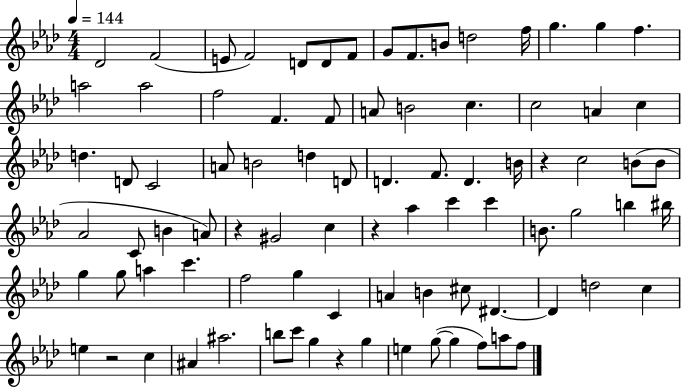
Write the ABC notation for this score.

X:1
T:
M:4/4
L:1/8
Q:1/4=144
K:Ab
D4 (F4 | =E F4) =D =D F | G F3/2 =B =d4 f/2 | g3 g2 f3 |
=a4 =a4 | f4 F3 F | =A =B4 c3 | c4 =A2 c2 |
=d3 =D C4 | =A =B4 =d2 =D | =D3 F3/2 =D3 =B/2 | z2 c4 (=B =B |
A4 C =B2 =A) | z2 ^G4 c2 | z2 a2 c'2 c'2 | =B3/2 g4 =b2 ^b/2 |
g2 g =a2 c'3 | f4 g2 C2 | =A2 =B2 ^c ^D3- | ^D2 =d4 c2 |
=e2 z4 c2 | ^A2 ^a6 | =b c' g2 z2 g2 | =e2 (g- g2 f) =a f |]